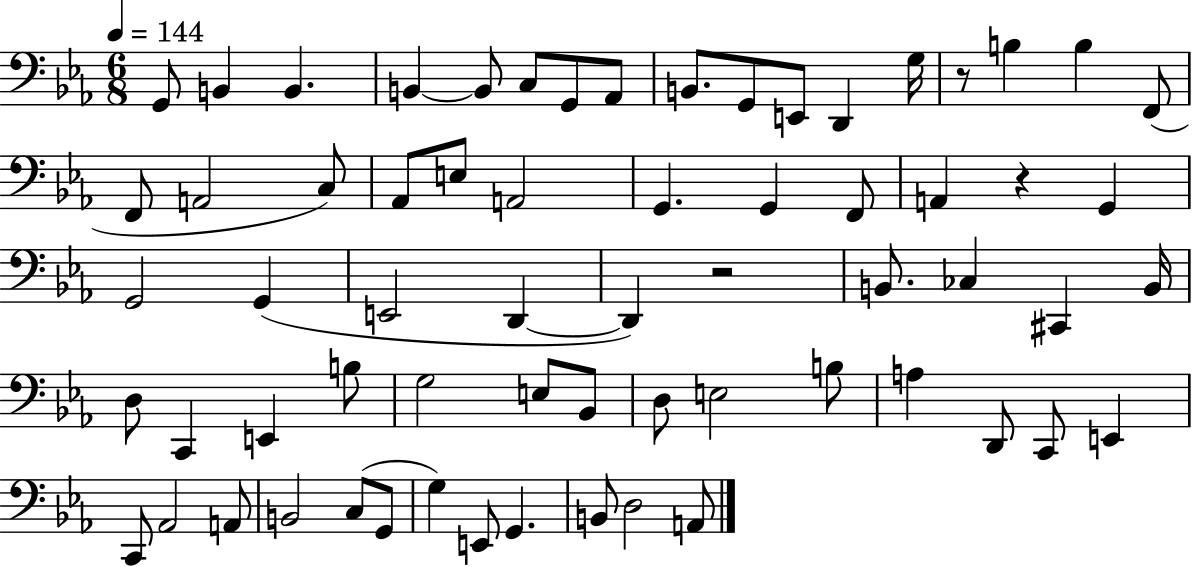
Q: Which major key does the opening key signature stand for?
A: Eb major